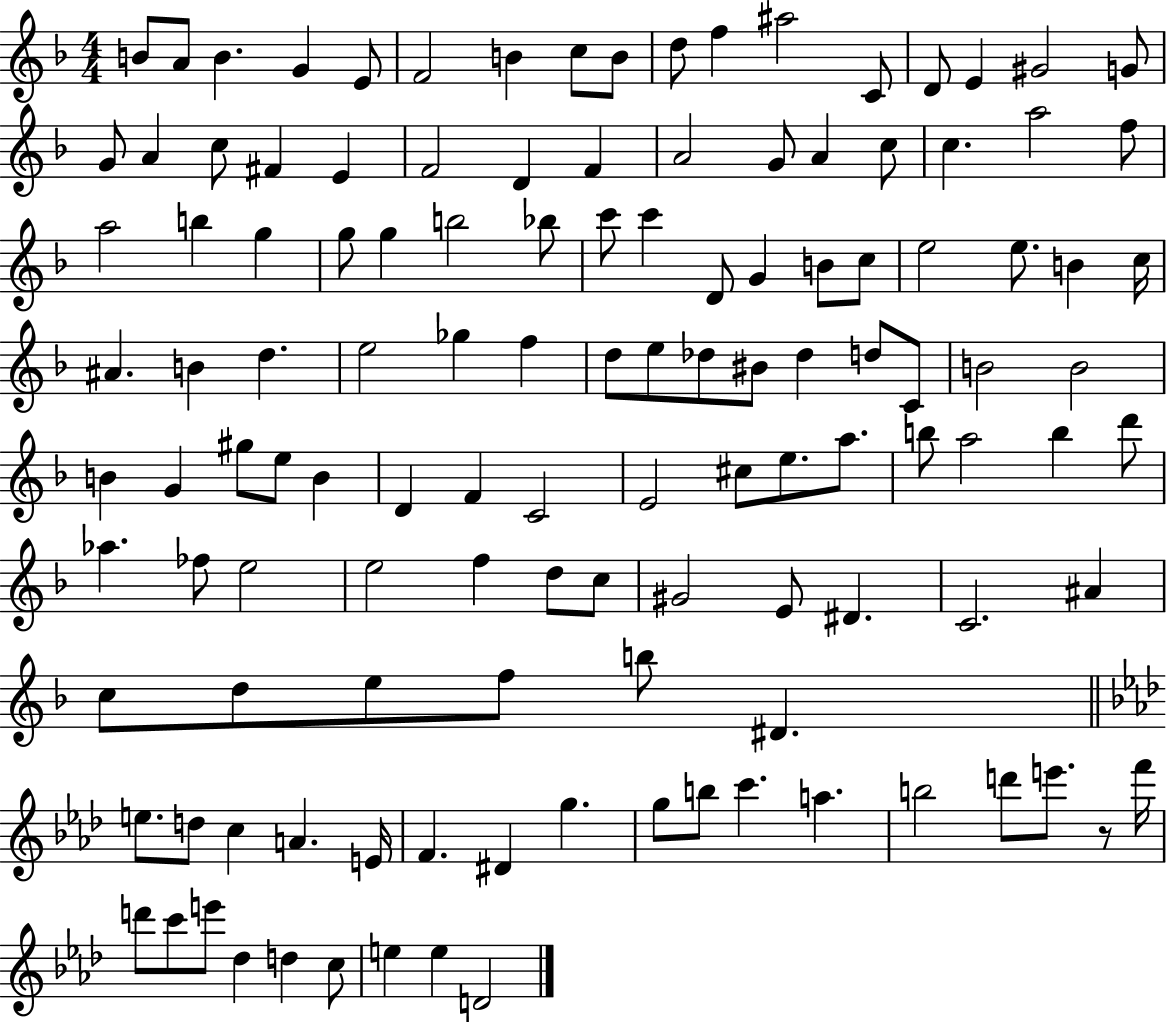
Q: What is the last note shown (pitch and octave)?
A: D4